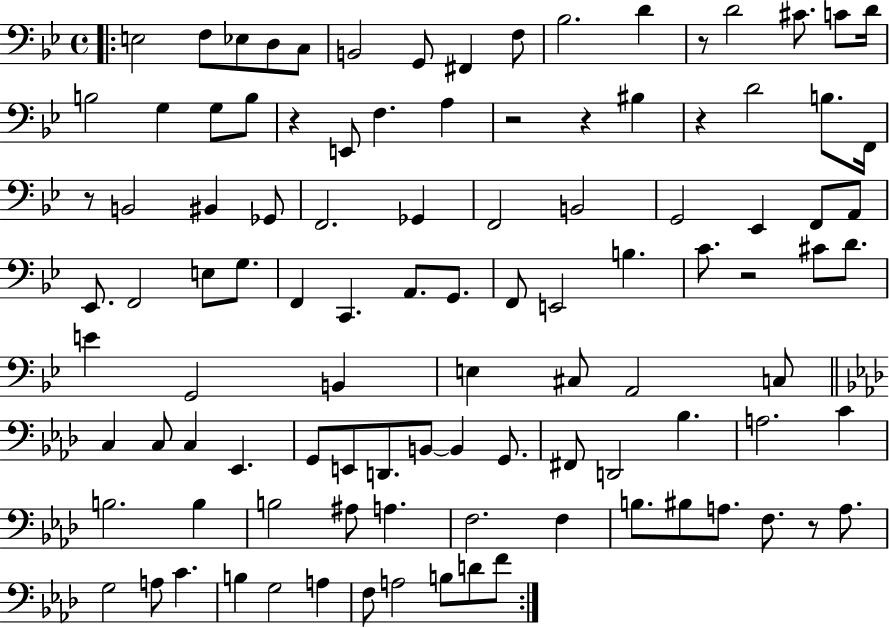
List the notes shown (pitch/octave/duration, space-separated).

E3/h F3/e Eb3/e D3/e C3/e B2/h G2/e F#2/q F3/e Bb3/h. D4/q R/e D4/h C#4/e. C4/e D4/s B3/h G3/q G3/e B3/e R/q E2/e F3/q. A3/q R/h R/q B#3/q R/q D4/h B3/e. F2/s R/e B2/h B#2/q Gb2/e F2/h. Gb2/q F2/h B2/h G2/h Eb2/q F2/e A2/e Eb2/e. F2/h E3/e G3/e. F2/q C2/q. A2/e. G2/e. F2/e E2/h B3/q. C4/e. R/h C#4/e D4/e. E4/q G2/h B2/q E3/q C#3/e A2/h C3/e C3/q C3/e C3/q Eb2/q. G2/e E2/e D2/e. B2/e B2/q G2/e. F#2/e D2/h Bb3/q. A3/h. C4/q B3/h. B3/q B3/h A#3/e A3/q. F3/h. F3/q B3/e. B#3/e A3/e. F3/e. R/e A3/e. G3/h A3/e C4/q. B3/q G3/h A3/q F3/e A3/h B3/e D4/e F4/e